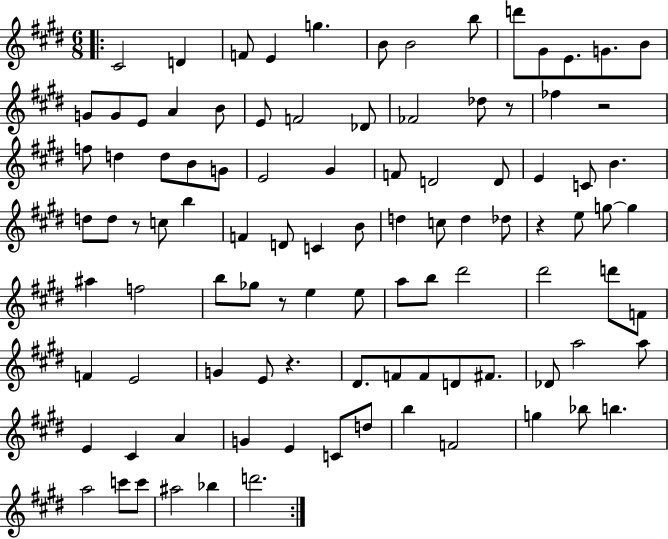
{
  \clef treble
  \numericTimeSignature
  \time 6/8
  \key e \major
  \repeat volta 2 { \bar ".|:" cis'2 d'4 | f'8 e'4 g''4. | b'8 b'2 b''8 | d'''8 gis'8 e'8. g'8. b'8 | \break g'8 g'8 e'8 a'4 b'8 | e'8 f'2 des'8 | fes'2 des''8 r8 | fes''4 r2 | \break f''8 d''4 d''8 b'8 g'8 | e'2 gis'4 | f'8 d'2 d'8 | e'4 c'8 b'4. | \break d''8 d''8 r8 c''8 b''4 | f'4 d'8 c'4 b'8 | d''4 c''8 d''4 des''8 | r4 e''8 g''8~ g''4 | \break ais''4 f''2 | b''8 ges''8 r8 e''4 e''8 | a''8 b''8 dis'''2 | dis'''2 d'''8 f'8 | \break f'4 e'2 | g'4 e'8 r4. | dis'8. f'8 f'8 d'8 fis'8. | des'8 a''2 a''8 | \break e'4 cis'4 a'4 | g'4 e'4 c'8 d''8 | b''4 f'2 | g''4 bes''8 b''4. | \break a''2 c'''8 c'''8 | ais''2 bes''4 | d'''2. | }
}